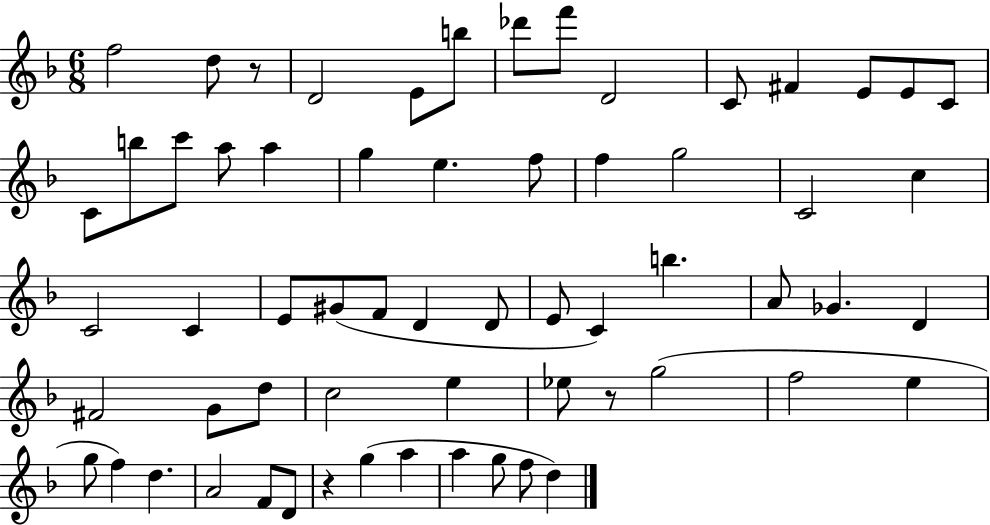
F5/h D5/e R/e D4/h E4/e B5/e Db6/e F6/e D4/h C4/e F#4/q E4/e E4/e C4/e C4/e B5/e C6/e A5/e A5/q G5/q E5/q. F5/e F5/q G5/h C4/h C5/q C4/h C4/q E4/e G#4/e F4/e D4/q D4/e E4/e C4/q B5/q. A4/e Gb4/q. D4/q F#4/h G4/e D5/e C5/h E5/q Eb5/e R/e G5/h F5/h E5/q G5/e F5/q D5/q. A4/h F4/e D4/e R/q G5/q A5/q A5/q G5/e F5/e D5/q